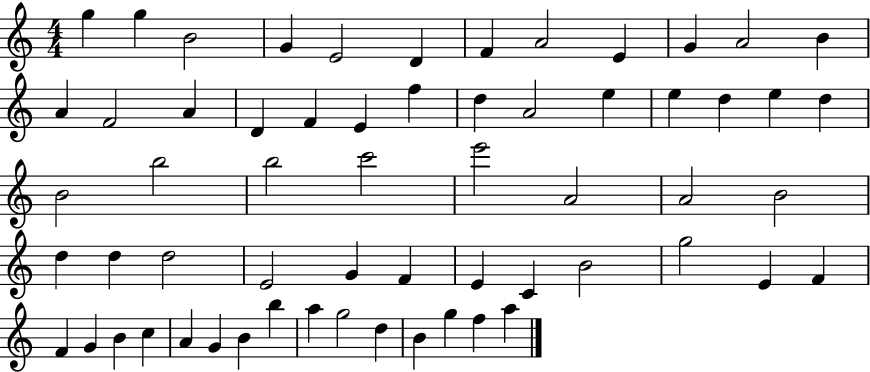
{
  \clef treble
  \numericTimeSignature
  \time 4/4
  \key c \major
  g''4 g''4 b'2 | g'4 e'2 d'4 | f'4 a'2 e'4 | g'4 a'2 b'4 | \break a'4 f'2 a'4 | d'4 f'4 e'4 f''4 | d''4 a'2 e''4 | e''4 d''4 e''4 d''4 | \break b'2 b''2 | b''2 c'''2 | e'''2 a'2 | a'2 b'2 | \break d''4 d''4 d''2 | e'2 g'4 f'4 | e'4 c'4 b'2 | g''2 e'4 f'4 | \break f'4 g'4 b'4 c''4 | a'4 g'4 b'4 b''4 | a''4 g''2 d''4 | b'4 g''4 f''4 a''4 | \break \bar "|."
}